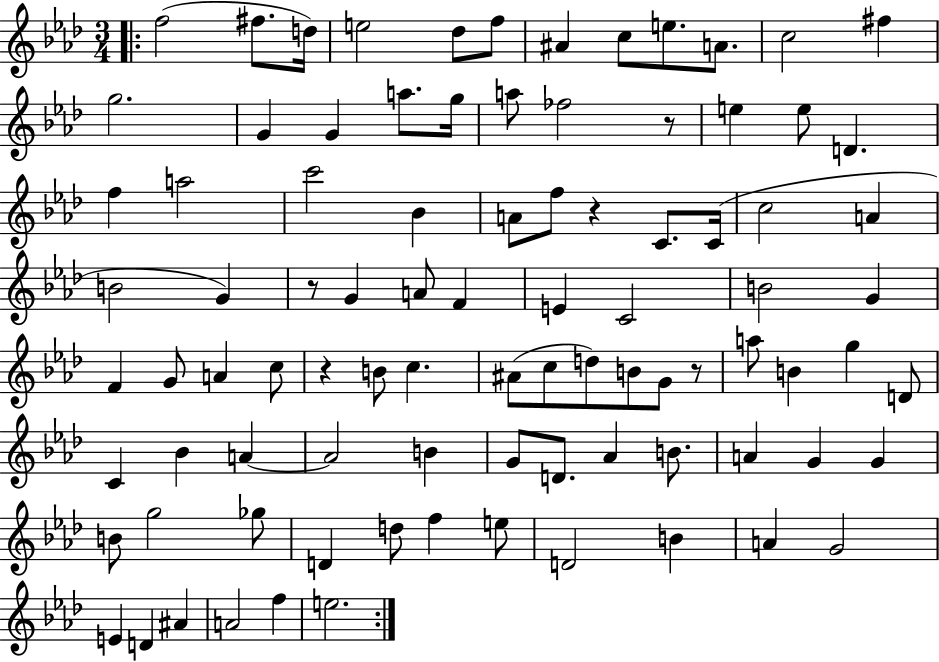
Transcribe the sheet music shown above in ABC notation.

X:1
T:
M:3/4
L:1/8
K:Ab
|: (f4 ^f3/2 =d/2) | =e4 d f | ^A2 c =e3/2 =A3/2 | c4 ^f2 |
g6 | G2 G2 =a3/2 g/2 | =a _f4 z | =e2 =e =D3 |
f2 =a4 | c'4 B2 | =A f z2 C3/2 (C/2 | c4 =A2 |
=B4 G2) | z G2 =A F2 | =E2 C4 | =B4 G2 |
F2 G =A2 c | z2 =B c3 | (^A c =d) =B G z | =a =B2 g2 =D |
C2 B2 =A2- | =A4 =B2 | G =D3/2 A2 =B3/2 | =A2 G2 G2 |
=B g4 _g | =D2 =d f2 =e | =D4 =B2 | =A2 G4 |
=E2 =D2 ^A2 | =A4 f2 | =e6 :|